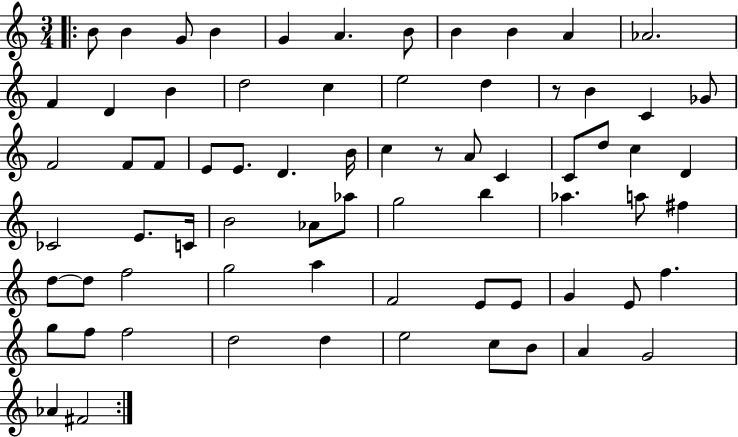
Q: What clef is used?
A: treble